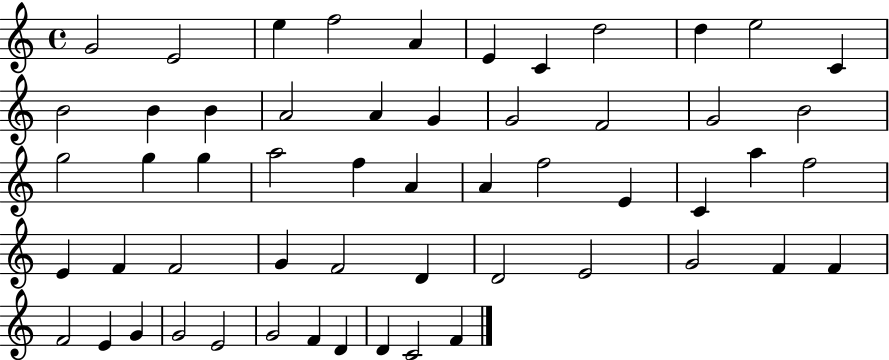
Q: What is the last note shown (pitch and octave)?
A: F4